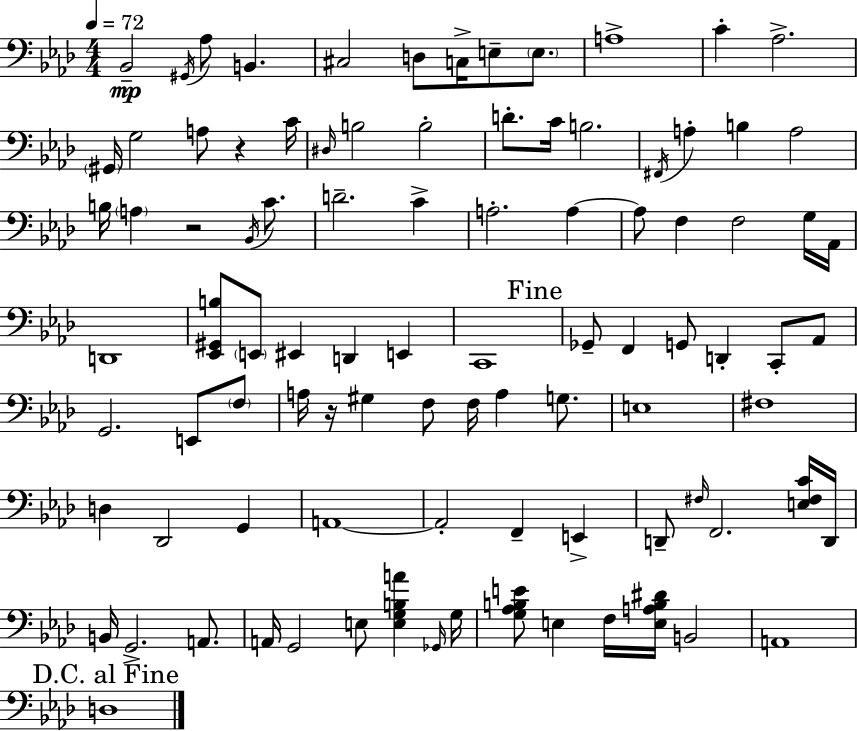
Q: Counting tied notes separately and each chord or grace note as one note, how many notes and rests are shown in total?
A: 94